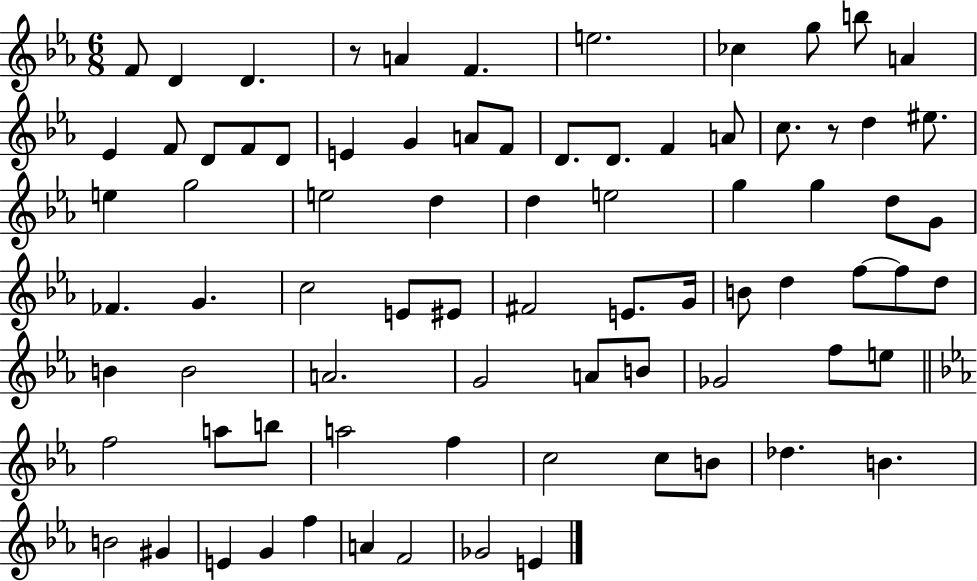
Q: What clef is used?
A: treble